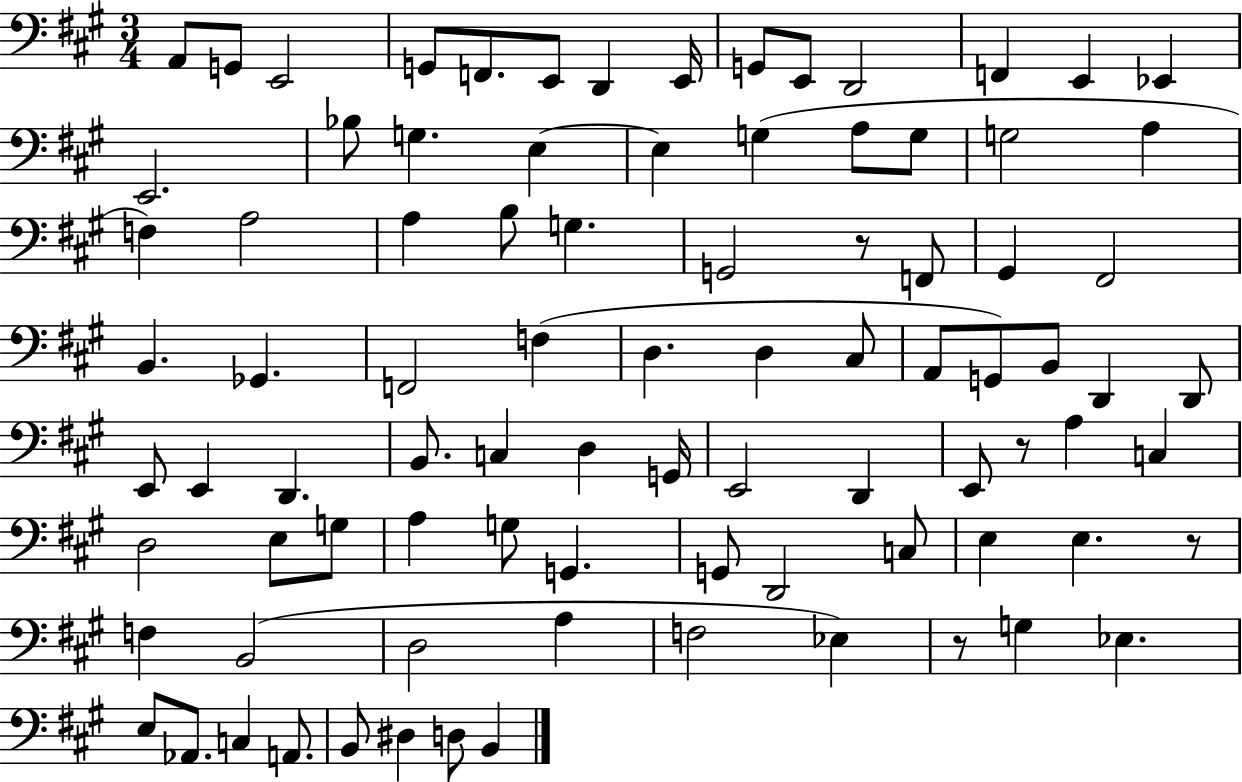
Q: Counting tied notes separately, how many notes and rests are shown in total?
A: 88